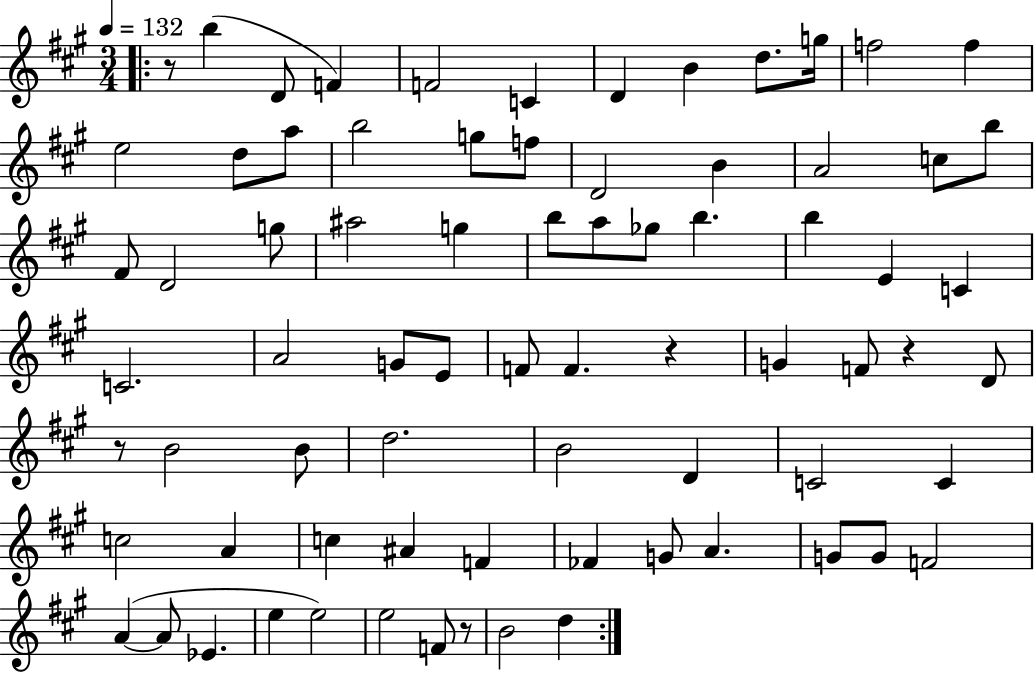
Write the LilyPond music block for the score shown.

{
  \clef treble
  \numericTimeSignature
  \time 3/4
  \key a \major
  \tempo 4 = 132
  \repeat volta 2 { \bar ".|:" r8 b''4( d'8 f'4) | f'2 c'4 | d'4 b'4 d''8. g''16 | f''2 f''4 | \break e''2 d''8 a''8 | b''2 g''8 f''8 | d'2 b'4 | a'2 c''8 b''8 | \break fis'8 d'2 g''8 | ais''2 g''4 | b''8 a''8 ges''8 b''4. | b''4 e'4 c'4 | \break c'2. | a'2 g'8 e'8 | f'8 f'4. r4 | g'4 f'8 r4 d'8 | \break r8 b'2 b'8 | d''2. | b'2 d'4 | c'2 c'4 | \break c''2 a'4 | c''4 ais'4 f'4 | fes'4 g'8 a'4. | g'8 g'8 f'2 | \break a'4~( a'8 ees'4. | e''4 e''2) | e''2 f'8 r8 | b'2 d''4 | \break }
}